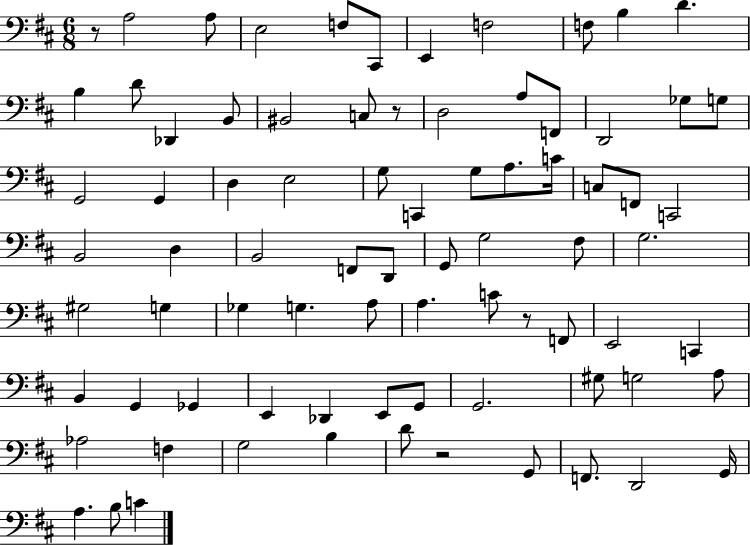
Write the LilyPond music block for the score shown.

{
  \clef bass
  \numericTimeSignature
  \time 6/8
  \key d \major
  r8 a2 a8 | e2 f8 cis,8 | e,4 f2 | f8 b4 d'4. | \break b4 d'8 des,4 b,8 | bis,2 c8 r8 | d2 a8 f,8 | d,2 ges8 g8 | \break g,2 g,4 | d4 e2 | g8 c,4 g8 a8. c'16 | c8 f,8 c,2 | \break b,2 d4 | b,2 f,8 d,8 | g,8 g2 fis8 | g2. | \break gis2 g4 | ges4 g4. a8 | a4. c'8 r8 f,8 | e,2 c,4 | \break b,4 g,4 ges,4 | e,4 des,4 e,8 g,8 | g,2. | gis8 g2 a8 | \break aes2 f4 | g2 b4 | d'8 r2 g,8 | f,8. d,2 g,16 | \break a4. b8 c'4 | \bar "|."
}